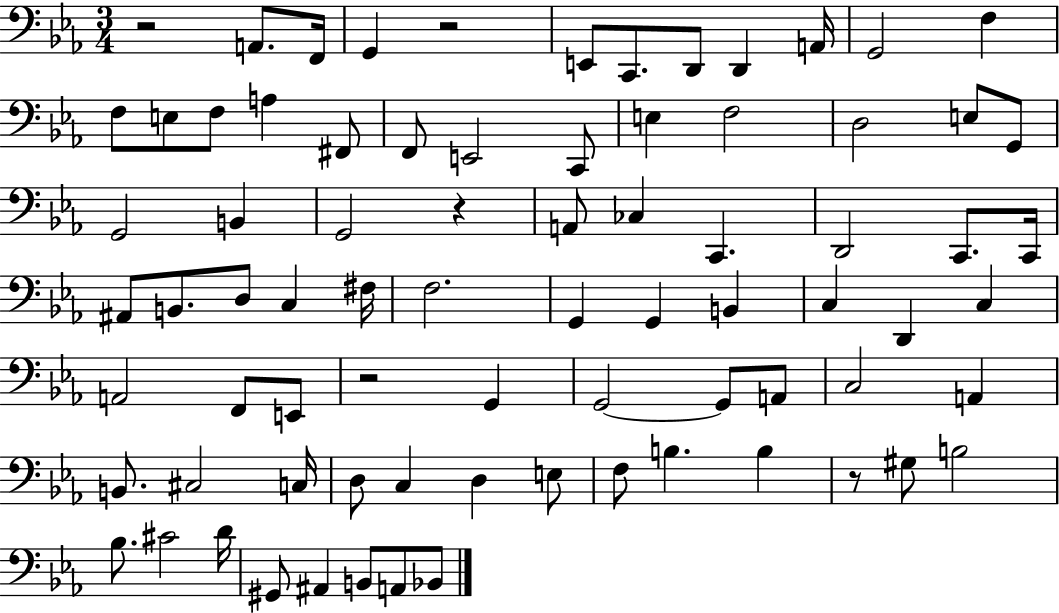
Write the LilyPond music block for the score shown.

{
  \clef bass
  \numericTimeSignature
  \time 3/4
  \key ees \major
  r2 a,8. f,16 | g,4 r2 | e,8 c,8. d,8 d,4 a,16 | g,2 f4 | \break f8 e8 f8 a4 fis,8 | f,8 e,2 c,8 | e4 f2 | d2 e8 g,8 | \break g,2 b,4 | g,2 r4 | a,8 ces4 c,4. | d,2 c,8. c,16 | \break ais,8 b,8. d8 c4 fis16 | f2. | g,4 g,4 b,4 | c4 d,4 c4 | \break a,2 f,8 e,8 | r2 g,4 | g,2~ g,8 a,8 | c2 a,4 | \break b,8. cis2 c16 | d8 c4 d4 e8 | f8 b4. b4 | r8 gis8 b2 | \break bes8. cis'2 d'16 | gis,8 ais,4 b,8 a,8 bes,8 | \bar "|."
}